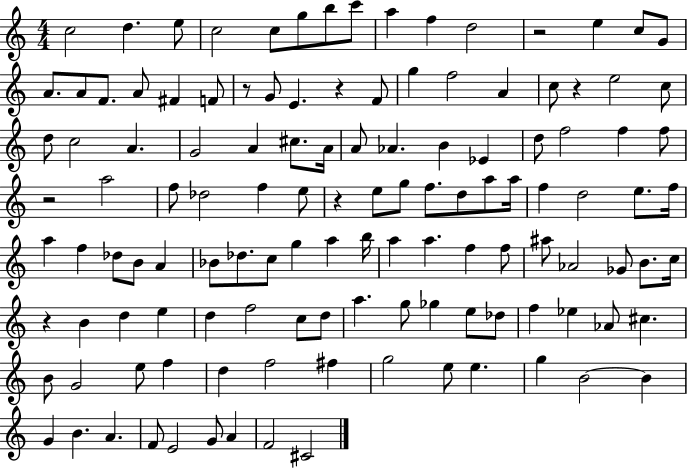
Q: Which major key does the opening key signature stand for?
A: C major